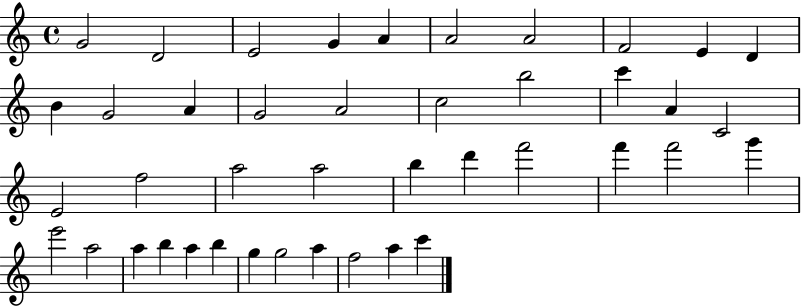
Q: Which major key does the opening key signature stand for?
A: C major